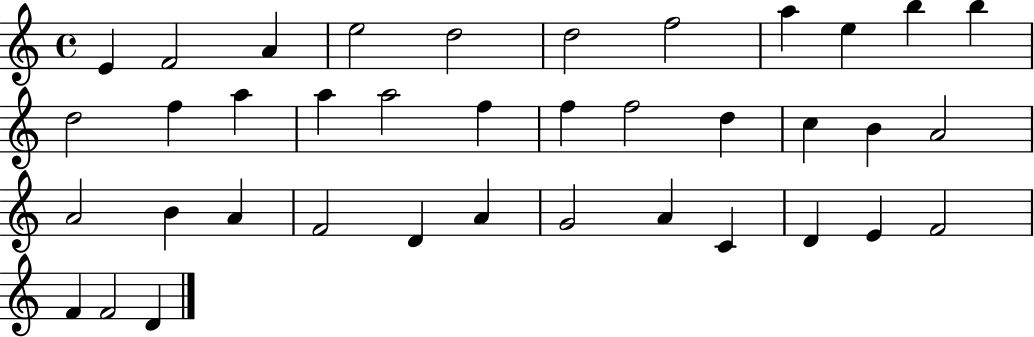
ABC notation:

X:1
T:
M:C
L:1/8
K:C
E2 F4 A2 | e4 d4 | d4 f4 | a2 e2 b2 b2 |
d4 f2 a2 | a2 a4 f2 | f2 f4 d2 | c2 B2 A4 |
A4 B2 A2 | F4 D2 A2 | G4 A2 C2 | D2 E2 F4 |
F2 F4 D2 |]